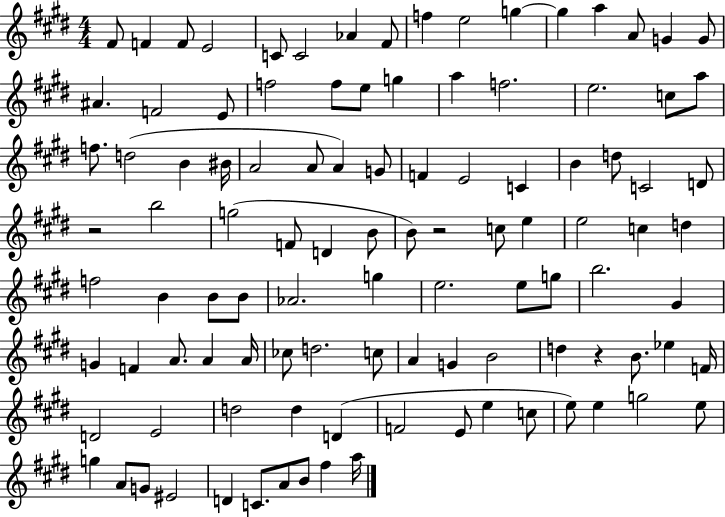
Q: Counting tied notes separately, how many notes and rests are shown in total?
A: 106